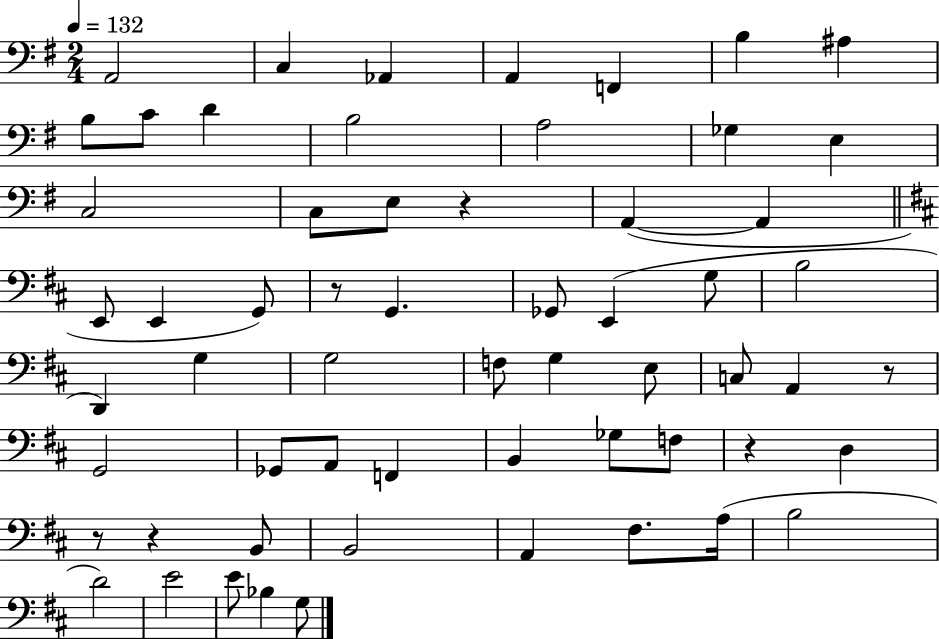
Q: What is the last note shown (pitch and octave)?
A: G3